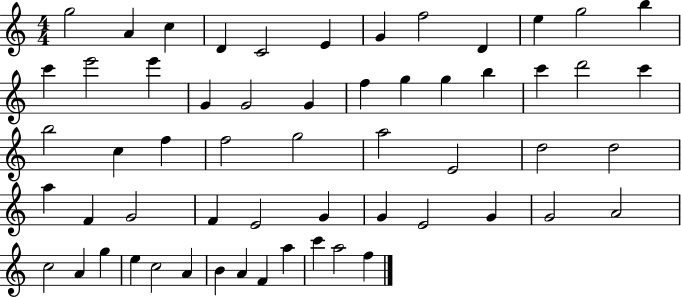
G5/h A4/q C5/q D4/q C4/h E4/q G4/q F5/h D4/q E5/q G5/h B5/q C6/q E6/h E6/q G4/q G4/h G4/q F5/q G5/q G5/q B5/q C6/q D6/h C6/q B5/h C5/q F5/q F5/h G5/h A5/h E4/h D5/h D5/h A5/q F4/q G4/h F4/q E4/h G4/q G4/q E4/h G4/q G4/h A4/h C5/h A4/q G5/q E5/q C5/h A4/q B4/q A4/q F4/q A5/q C6/q A5/h F5/q